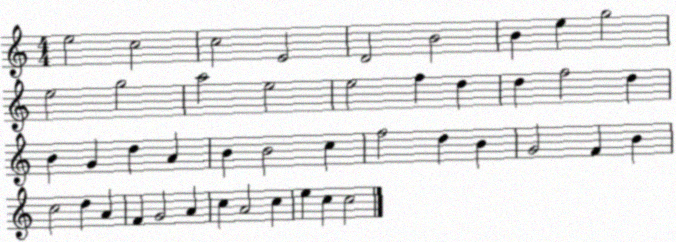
X:1
T:
M:4/4
L:1/8
K:C
e4 c4 | c4 E4 | D4 B4 | B2 e2 g4 |
e4 g4 | a4 e4 | e4 f2 d2 | d2 f4 d2 |
B2 G2 d2 A2 | B2 B4 c2 | f4 d2 B2 | G4 F2 B2 |
c4 d2 A2 | F2 G4 A2 | c2 A4 c2 | e2 c2 c4 |]